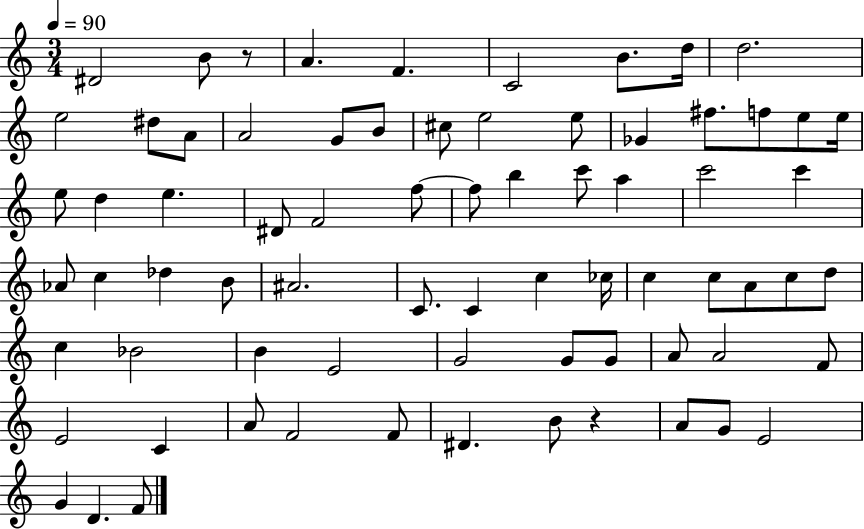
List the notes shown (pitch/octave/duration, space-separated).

D#4/h B4/e R/e A4/q. F4/q. C4/h B4/e. D5/s D5/h. E5/h D#5/e A4/e A4/h G4/e B4/e C#5/e E5/h E5/e Gb4/q F#5/e. F5/e E5/e E5/s E5/e D5/q E5/q. D#4/e F4/h F5/e F5/e B5/q C6/e A5/q C6/h C6/q Ab4/e C5/q Db5/q B4/e A#4/h. C4/e. C4/q C5/q Cb5/s C5/q C5/e A4/e C5/e D5/e C5/q Bb4/h B4/q E4/h G4/h G4/e G4/e A4/e A4/h F4/e E4/h C4/q A4/e F4/h F4/e D#4/q. B4/e R/q A4/e G4/e E4/h G4/q D4/q. F4/e